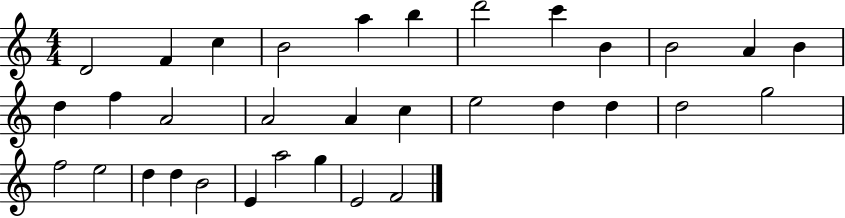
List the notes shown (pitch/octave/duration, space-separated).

D4/h F4/q C5/q B4/h A5/q B5/q D6/h C6/q B4/q B4/h A4/q B4/q D5/q F5/q A4/h A4/h A4/q C5/q E5/h D5/q D5/q D5/h G5/h F5/h E5/h D5/q D5/q B4/h E4/q A5/h G5/q E4/h F4/h